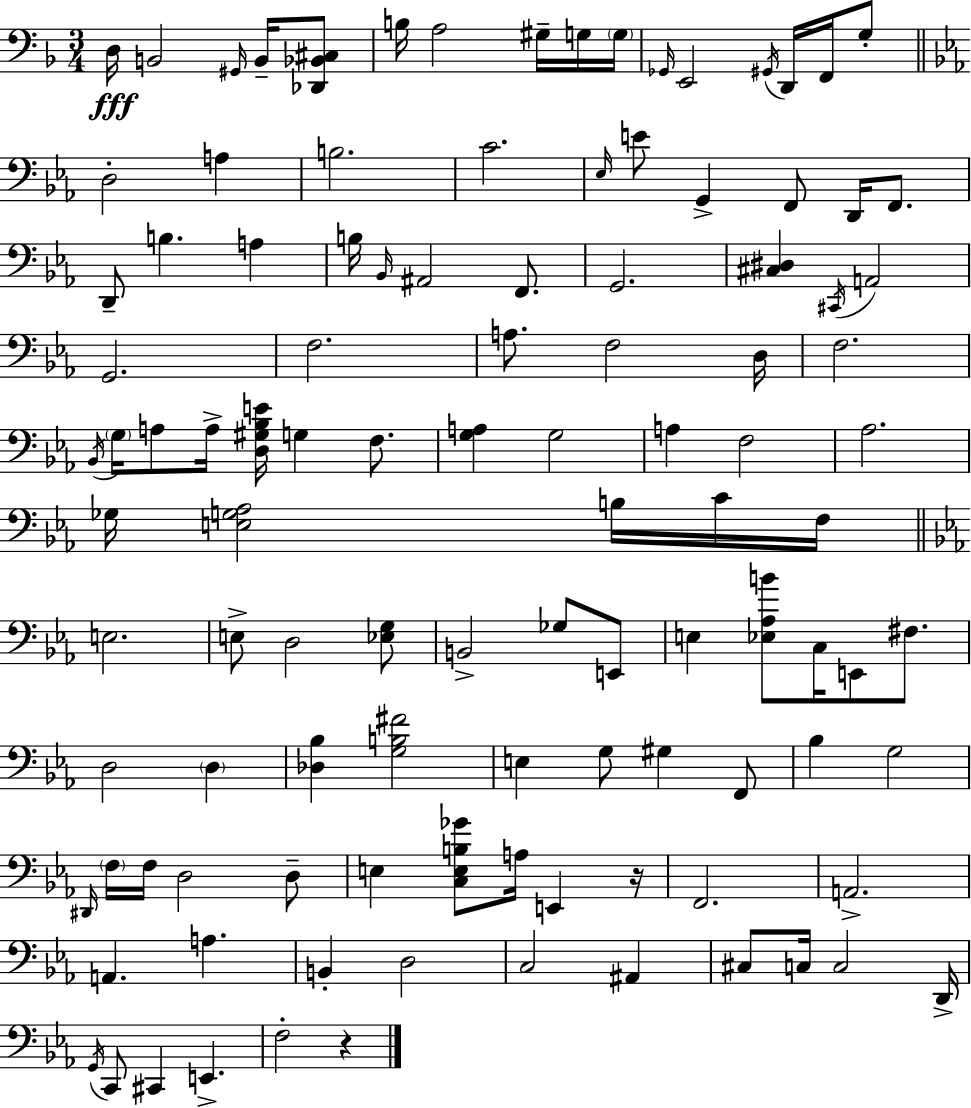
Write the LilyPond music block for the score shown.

{
  \clef bass
  \numericTimeSignature
  \time 3/4
  \key f \major
  d16\fff b,2 \grace { gis,16 } b,16-- <des, bes, cis>8 | b16 a2 gis16-- g16 \parenthesize g16 | \grace { ges,16 } e,2 \acciaccatura { gis,16 } d,16 f,16 g8-. | \bar "||" \break \key ees \major d2-. a4 | b2. | c'2. | \grace { ees16 } e'8 g,4-> f,8 d,16 f,8. | \break d,8-- b4. a4 | b16 \grace { bes,16 } ais,2 f,8. | g,2. | <cis dis>4 \acciaccatura { cis,16 } a,2 | \break g,2. | f2. | a8. f2 d16 | f2. | \break \acciaccatura { bes,16 } \parenthesize g16 a8 a16-> <d gis bes e'>16 g4 f8. | <g a>4 g2 | a4 f2 | aes2. | \break ges16 <e g aes>2 b16 c'16 f16 | \bar "||" \break \key ees \major e2. | e8-> d2 <ees g>8 | b,2-> ges8 e,8 | e4 <ees aes b'>8 c16 e,8 fis8. | \break d2 \parenthesize d4 | <des bes>4 <g b fis'>2 | e4 g8 gis4 f,8 | bes4 g2 | \break \grace { dis,16 } \parenthesize f16 f16 d2 d8-- | e4 <c e b ges'>8 a16 e,4 r16 | f,2. | a,2.-> | \break a,4. a4. | b,4-. d2 | c2 ais,4 | cis8 c16 c2 d,16-> | \break \acciaccatura { g,16 } c,8 cis,4 e,4.-> | f2-. r4 | \bar "|."
}